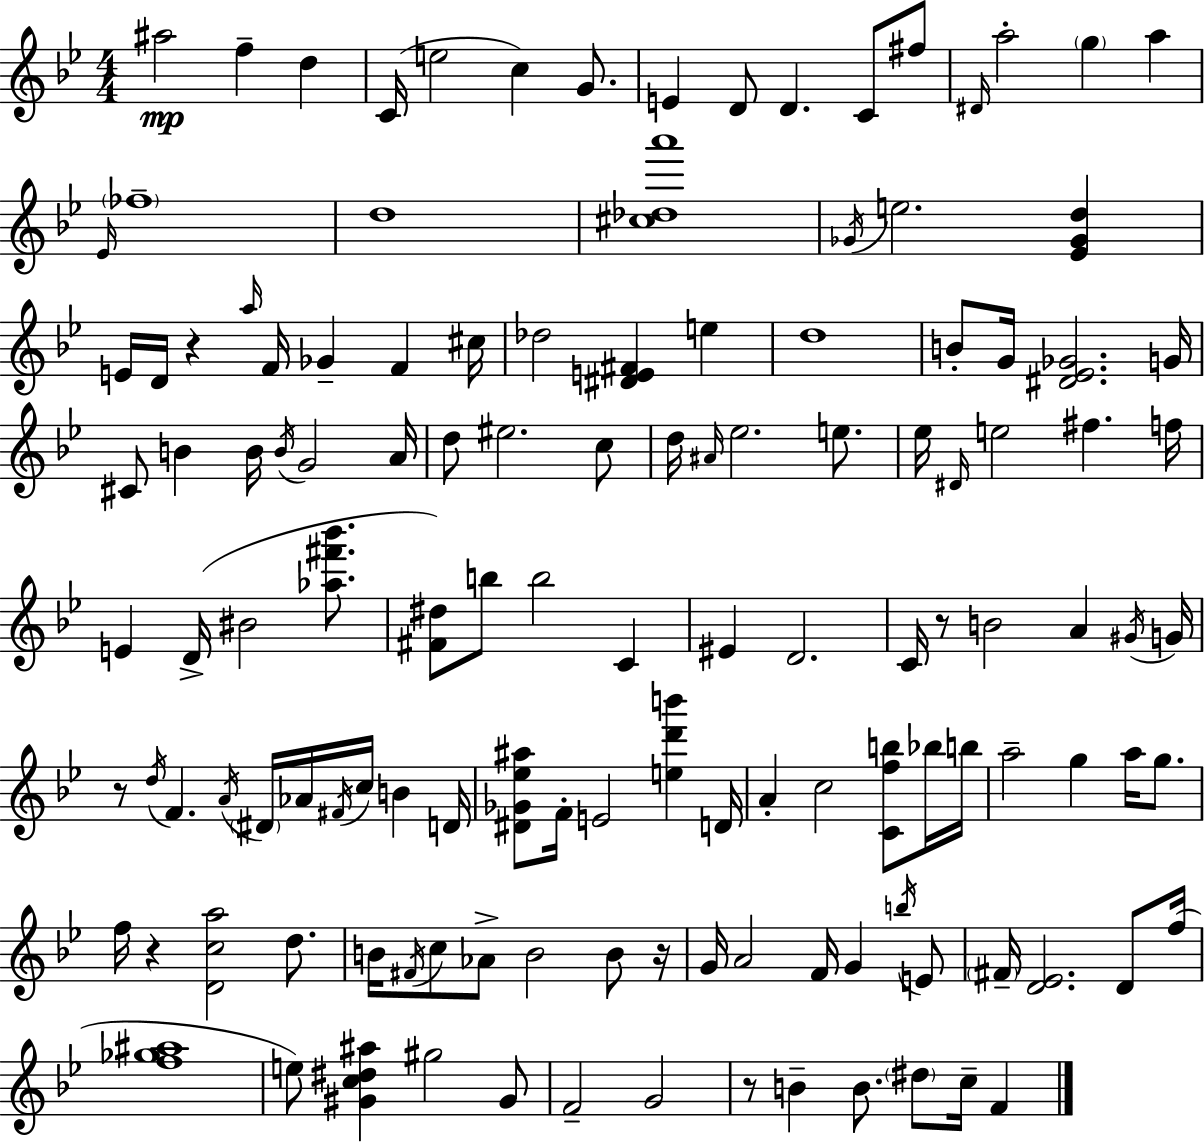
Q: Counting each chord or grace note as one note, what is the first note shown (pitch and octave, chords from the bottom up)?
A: A#5